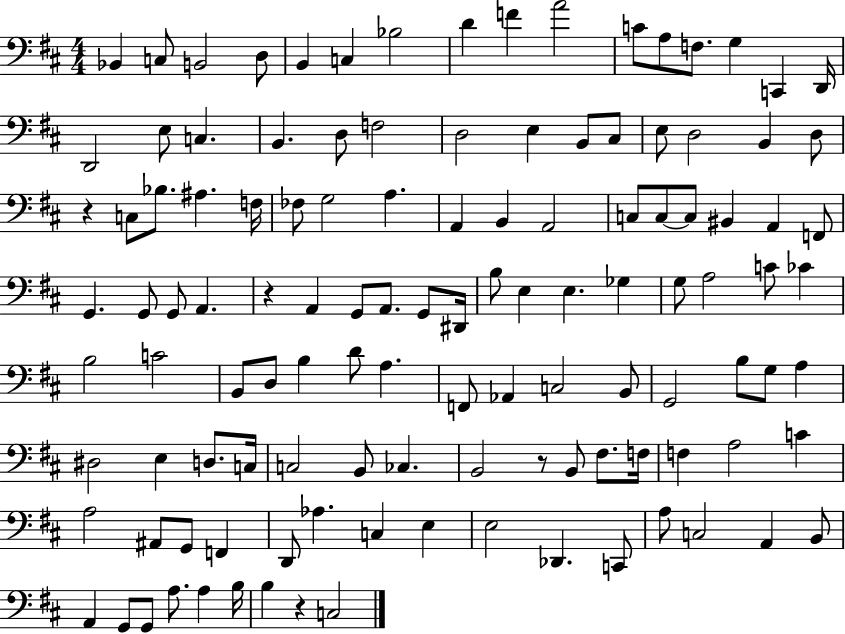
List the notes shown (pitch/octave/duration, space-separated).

Bb2/q C3/e B2/h D3/e B2/q C3/q Bb3/h D4/q F4/q A4/h C4/e A3/e F3/e. G3/q C2/q D2/s D2/h E3/e C3/q. B2/q. D3/e F3/h D3/h E3/q B2/e C#3/e E3/e D3/h B2/q D3/e R/q C3/e Bb3/e. A#3/q. F3/s Fb3/e G3/h A3/q. A2/q B2/q A2/h C3/e C3/e C3/e B#2/q A2/q F2/e G2/q. G2/e G2/e A2/q. R/q A2/q G2/e A2/e. G2/e D#2/s B3/e E3/q E3/q. Gb3/q G3/e A3/h C4/e Cb4/q B3/h C4/h B2/e D3/e B3/q D4/e A3/q. F2/e Ab2/q C3/h B2/e G2/h B3/e G3/e A3/q D#3/h E3/q D3/e. C3/s C3/h B2/e Cb3/q. B2/h R/e B2/e F#3/e. F3/s F3/q A3/h C4/q A3/h A#2/e G2/e F2/q D2/e Ab3/q. C3/q E3/q E3/h Db2/q. C2/e A3/e C3/h A2/q B2/e A2/q G2/e G2/e A3/e. A3/q B3/s B3/q R/q C3/h